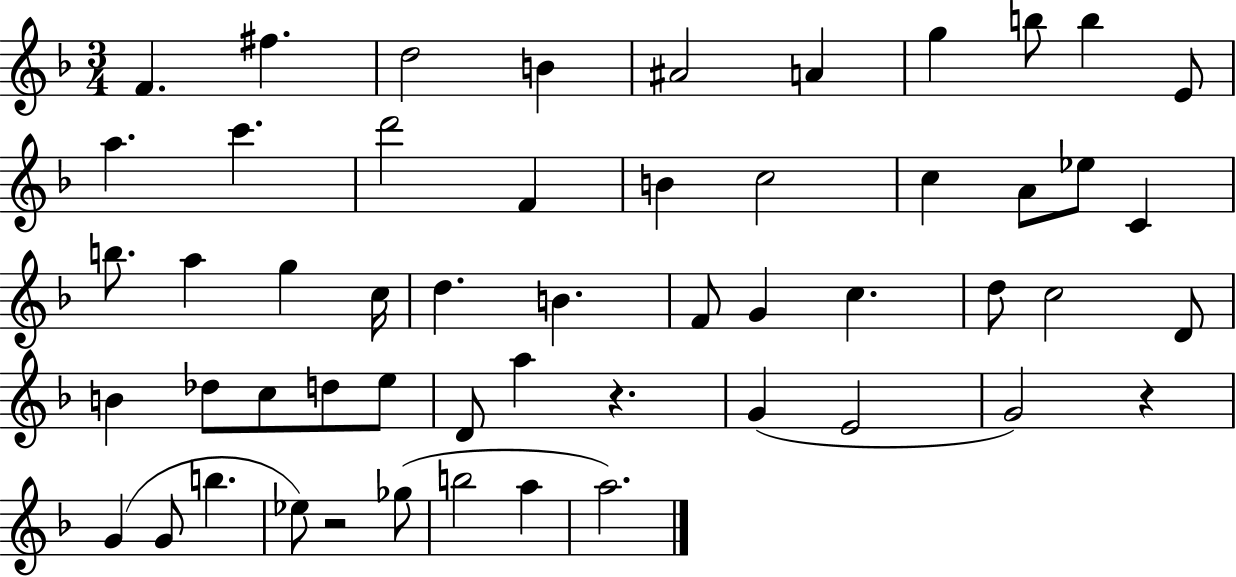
{
  \clef treble
  \numericTimeSignature
  \time 3/4
  \key f \major
  f'4. fis''4. | d''2 b'4 | ais'2 a'4 | g''4 b''8 b''4 e'8 | \break a''4. c'''4. | d'''2 f'4 | b'4 c''2 | c''4 a'8 ees''8 c'4 | \break b''8. a''4 g''4 c''16 | d''4. b'4. | f'8 g'4 c''4. | d''8 c''2 d'8 | \break b'4 des''8 c''8 d''8 e''8 | d'8 a''4 r4. | g'4( e'2 | g'2) r4 | \break g'4( g'8 b''4. | ees''8) r2 ges''8( | b''2 a''4 | a''2.) | \break \bar "|."
}